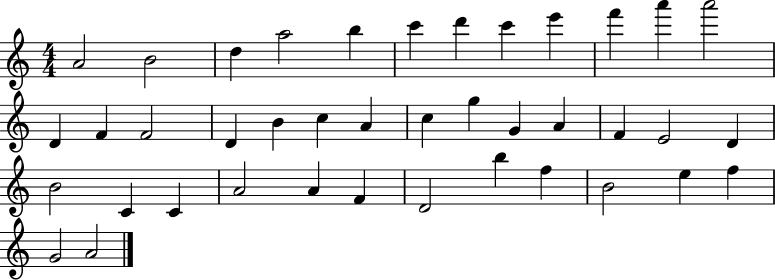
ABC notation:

X:1
T:
M:4/4
L:1/8
K:C
A4 B4 | d2 a4 b2 | c'2 d'2 c'2 e'2 | f'2 a'2 a'4 |
D2 F2 F4 | D2 B2 c2 A2 | c2 g2 G2 A2 | F2 E4 D2 |
B4 C2 C2 | A4 A2 F2 | D4 b2 f2 | B4 e2 f2 |
G4 A4 |]